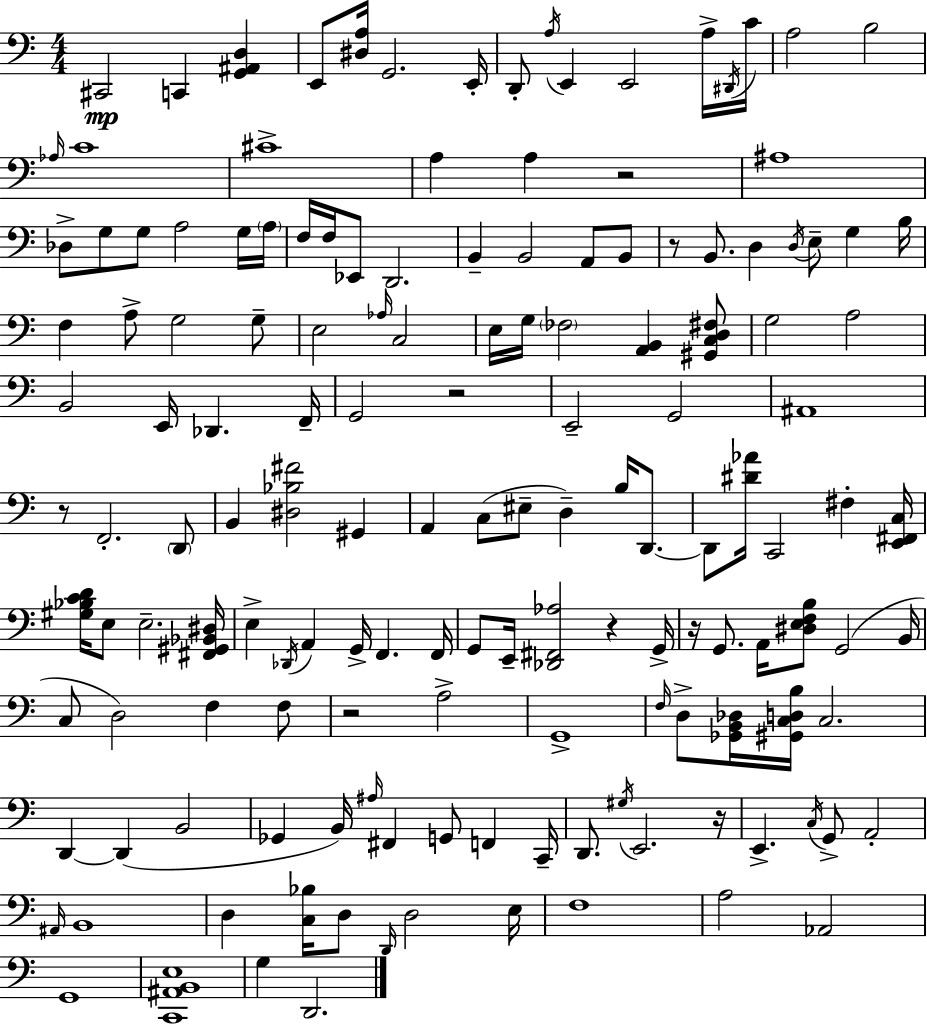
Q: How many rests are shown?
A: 8